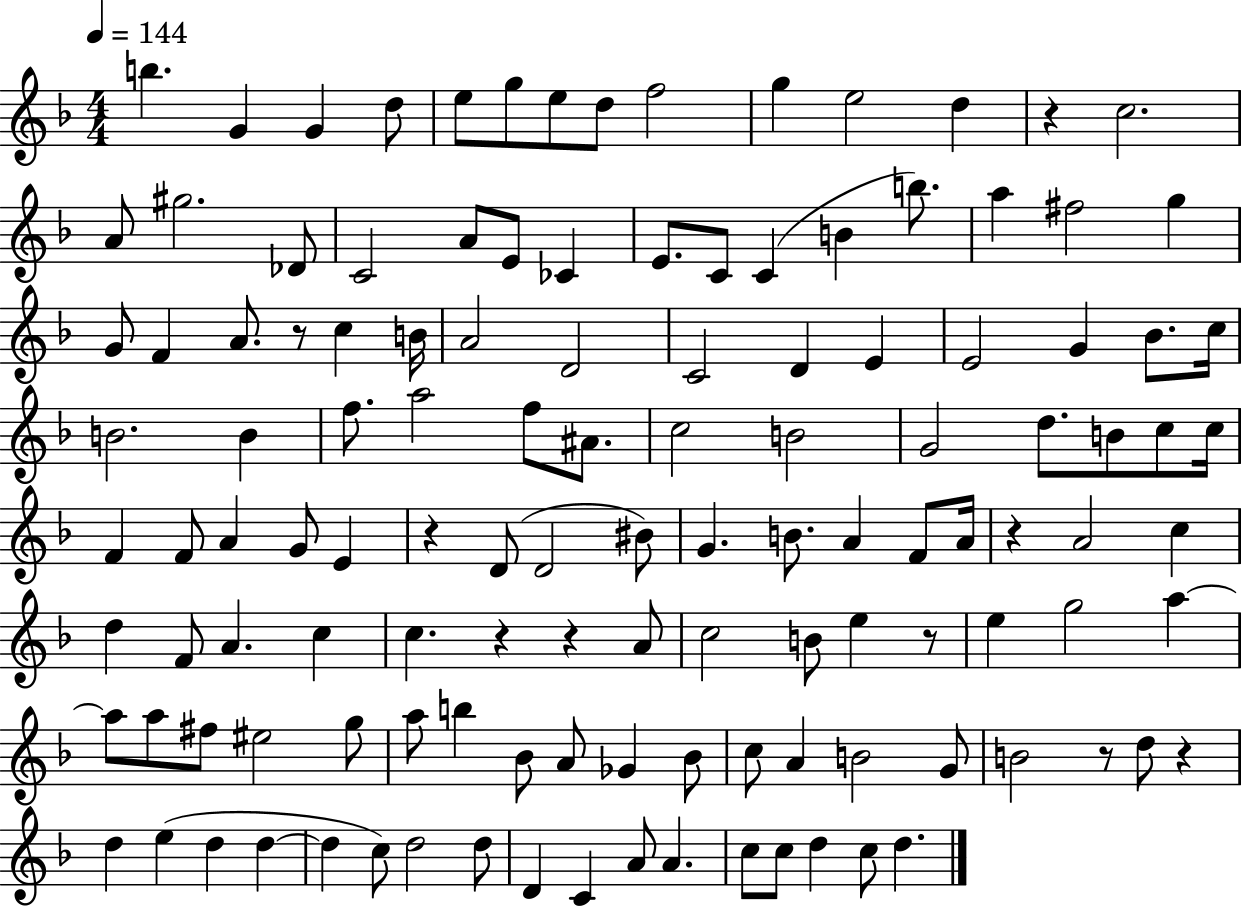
X:1
T:
M:4/4
L:1/8
Q:1/4=144
K:F
=b3 G2 G2 d | e g e d f4 | g2 e4 d2 | z2 c6 |
A ^g6 _D | C4 A E _C2 | E3/2 C (C2 =B2 =b3/2) | a2 ^f4 g2 |
G F2 A3/2 z c2 =B/2 | A4 D4 | C4 D2 E2 | E4 G2 B3/2 c/2 |
=B6 =B2 | f3/2 a4 f ^A3/2 | c4 =B4 | G4 d3/2 =B c c/2 |
F2 F A2 G E2 | z2 (D D4 ^B) | G3 =B3/2 A2 F A/2 | z2 A4 c2 |
d2 F A3 c2 | c3 z2 z2 A | c4 =B e2 z | e2 g4 a2- |
a a ^f ^e4 g | a =b2 _B A _G2 _B | c A2 =B4 G | =B4 z d z2 |
d2 (e2 d2 d2- | d2 c) d4 d | D2 C2 A A3 | c c d2 c d3 |]